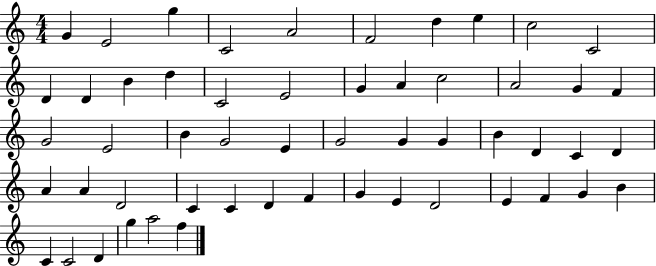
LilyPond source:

{
  \clef treble
  \numericTimeSignature
  \time 4/4
  \key c \major
  g'4 e'2 g''4 | c'2 a'2 | f'2 d''4 e''4 | c''2 c'2 | \break d'4 d'4 b'4 d''4 | c'2 e'2 | g'4 a'4 c''2 | a'2 g'4 f'4 | \break g'2 e'2 | b'4 g'2 e'4 | g'2 g'4 g'4 | b'4 d'4 c'4 d'4 | \break a'4 a'4 d'2 | c'4 c'4 d'4 f'4 | g'4 e'4 d'2 | e'4 f'4 g'4 b'4 | \break c'4 c'2 d'4 | g''4 a''2 f''4 | \bar "|."
}